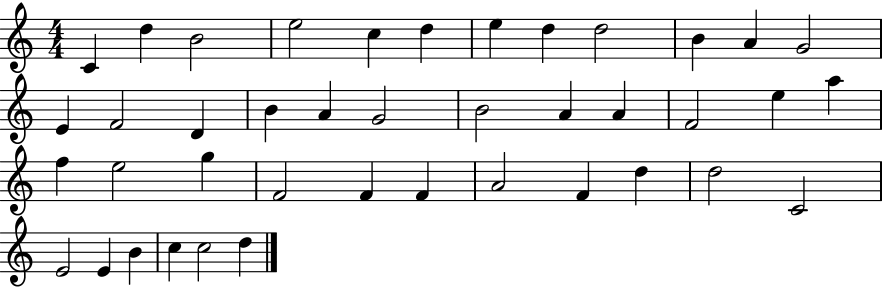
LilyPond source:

{
  \clef treble
  \numericTimeSignature
  \time 4/4
  \key c \major
  c'4 d''4 b'2 | e''2 c''4 d''4 | e''4 d''4 d''2 | b'4 a'4 g'2 | \break e'4 f'2 d'4 | b'4 a'4 g'2 | b'2 a'4 a'4 | f'2 e''4 a''4 | \break f''4 e''2 g''4 | f'2 f'4 f'4 | a'2 f'4 d''4 | d''2 c'2 | \break e'2 e'4 b'4 | c''4 c''2 d''4 | \bar "|."
}